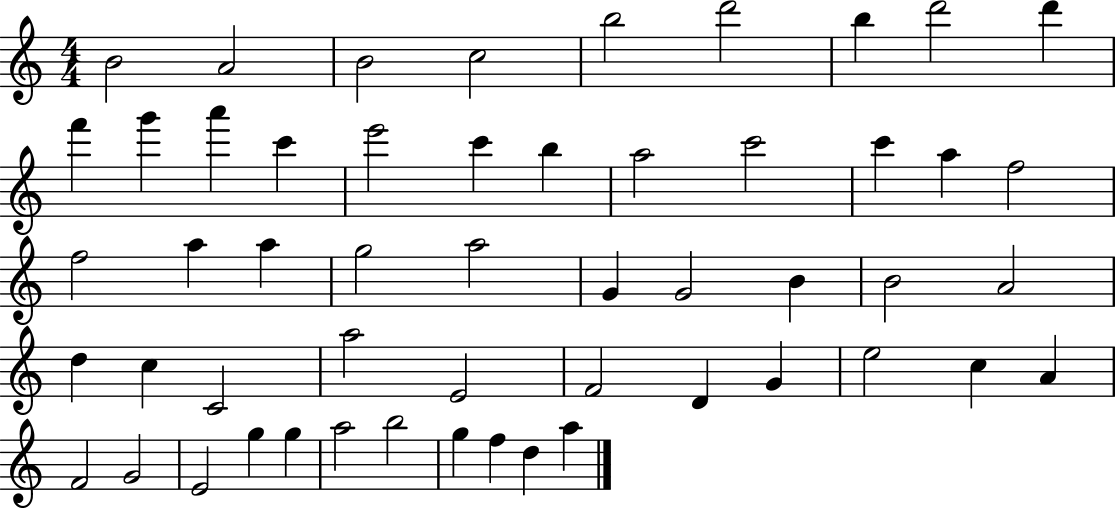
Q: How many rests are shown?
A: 0